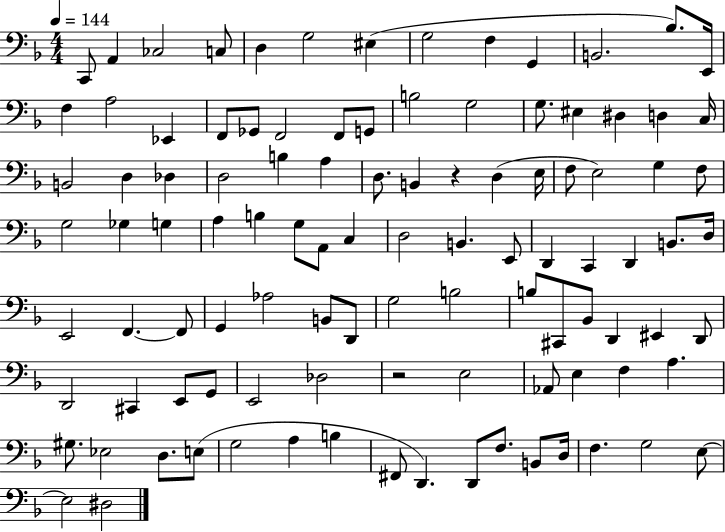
X:1
T:
M:4/4
L:1/8
Q:1/4=144
K:F clef=bass
C,, A,,2 _C,4 =C, | D,2 G,4 (^E,2 | G,4 F,2 G,,2 | =B,,6 _B,3/2) E,,/2 |
F,2 A,4 _E,,2 | F,, _G,, F,,4 F,, =G,, | =B,4 G,4 | G,3/2 ^E,2 ^D,2 =D,2 C,/2 |
=B,,4 D,2 _D,2 | D,4 =B,2 A,2 | D,3/2 =B,,2 z2 (D,2 E,/2 | F, E,4) G,2 F, |
G,4 _G,2 =G,2 | A,2 =B,2 G, A,, C,2 | D,4 =B,,3 E,, | D,,2 C,,2 D,,2 =B,,3/2 D,/2 |
E,,4 F,,3- F,, | G,,2 _A,4 =B,, D,, | G,4 =B,4 | =B, ^C,, _B,, D,,2 ^E,,2 D,, |
D,,4 ^C,,2 E,, G,, | E,,4 _D,4 | z4 E,4 | _A,, E,2 F,2 =A,3 |
^G,3/2 _E,4 D,3/2 (=E, | G,4 A,2 =B,2 | ^F,, D,,3) D,, =F,3/2 =B,, D,/2 | F,3 G,4 E,- |
E,4 ^D,4 |]